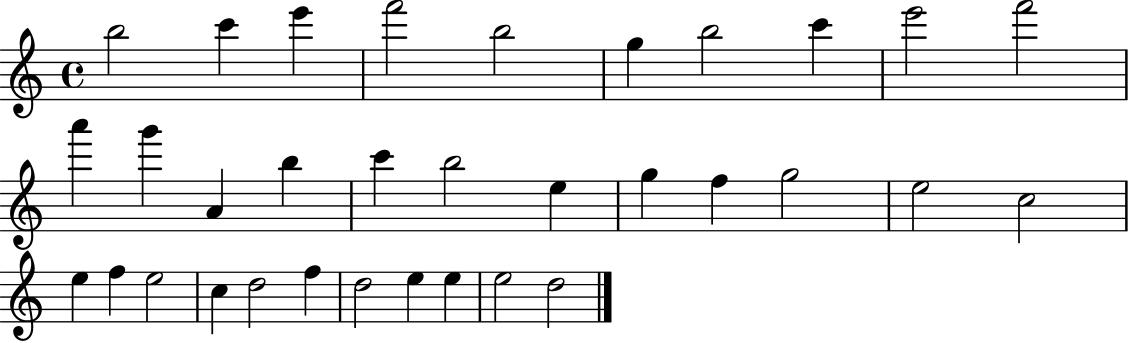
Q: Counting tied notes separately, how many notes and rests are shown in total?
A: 33